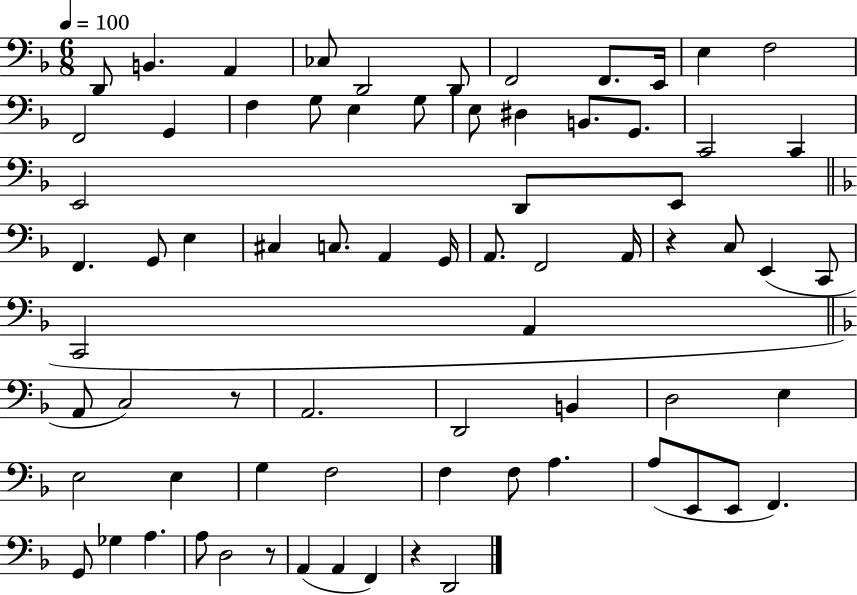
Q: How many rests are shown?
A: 4